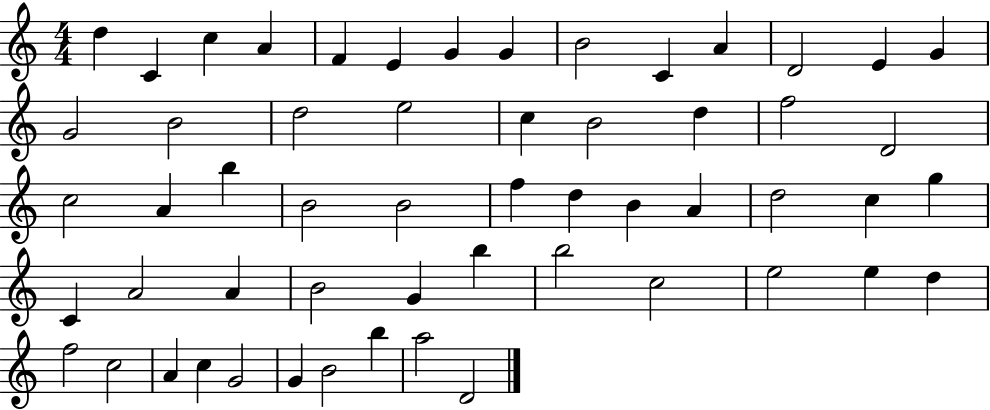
{
  \clef treble
  \numericTimeSignature
  \time 4/4
  \key c \major
  d''4 c'4 c''4 a'4 | f'4 e'4 g'4 g'4 | b'2 c'4 a'4 | d'2 e'4 g'4 | \break g'2 b'2 | d''2 e''2 | c''4 b'2 d''4 | f''2 d'2 | \break c''2 a'4 b''4 | b'2 b'2 | f''4 d''4 b'4 a'4 | d''2 c''4 g''4 | \break c'4 a'2 a'4 | b'2 g'4 b''4 | b''2 c''2 | e''2 e''4 d''4 | \break f''2 c''2 | a'4 c''4 g'2 | g'4 b'2 b''4 | a''2 d'2 | \break \bar "|."
}